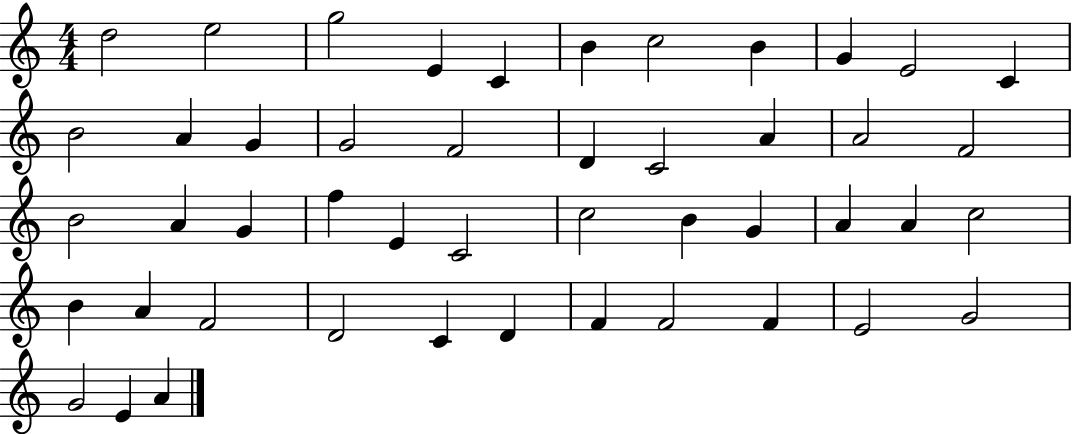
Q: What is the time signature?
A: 4/4